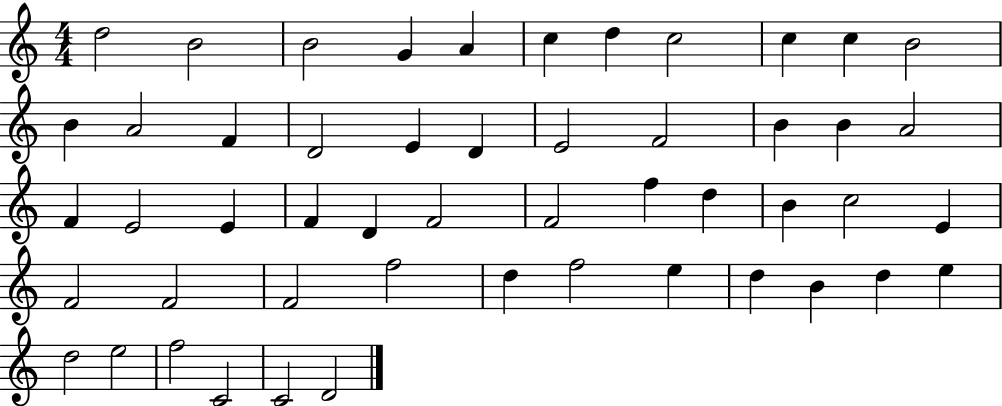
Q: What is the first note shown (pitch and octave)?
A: D5